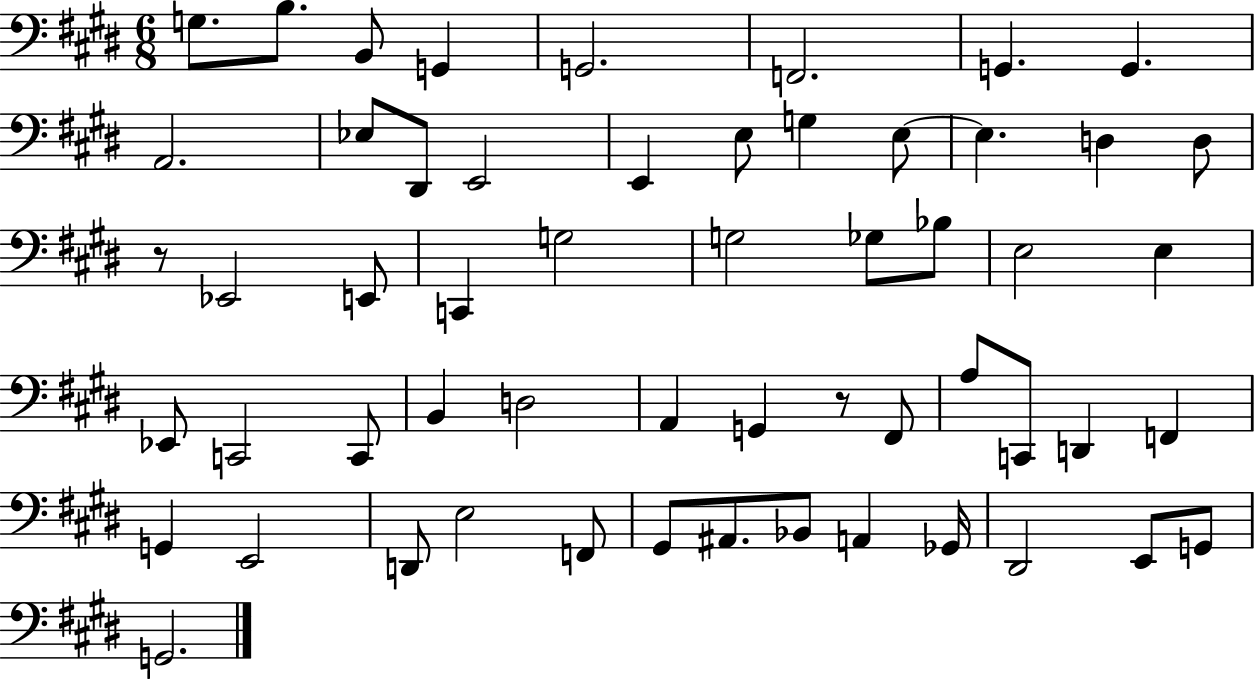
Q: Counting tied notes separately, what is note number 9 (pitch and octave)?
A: A2